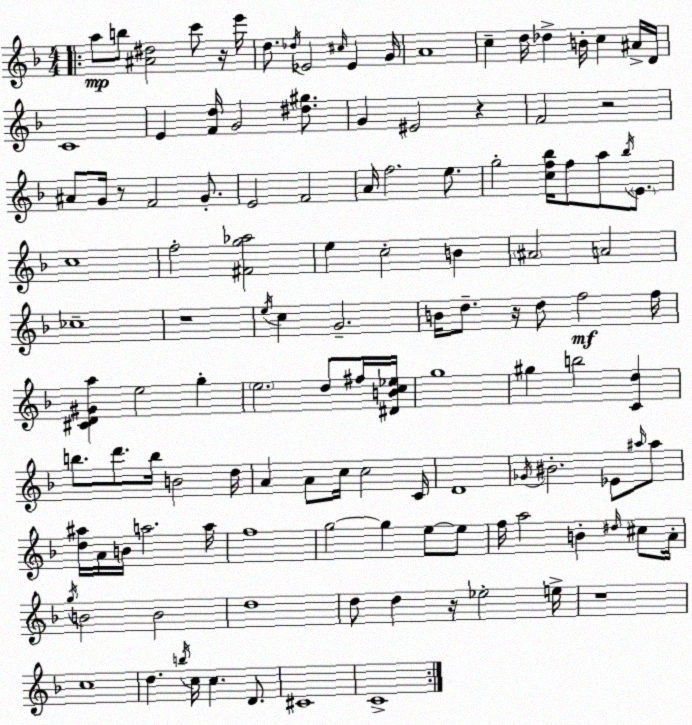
X:1
T:
M:4/4
L:1/8
K:Dm
|: !mp!a =b [^A^d]4 c' z/2 e'/2 | d3/2 {/_d/2} _E4 {^c/2} _E2 G/2 | A8 | !tenuto!c2 d/2 !accent!_d2 .=B/2 c2 !accent!^A/2 =D/2 |
C8 | E2 [Fd]/2 G4 [^d^g]3/2 | G2 ^E4 z2 | F4 z4 |
^A G/2 z F4 .G3/2 | E4 F4 | A/2 f6 e3/2 | .g4 [cfb]/2 f a {/b/2} E3/2 |
c8 | .f4 [^Fg_a]4 | e2 .c4 =B2 | ^A4 =A4 |
!tenuto!_c8 | z8 | {/e/2} c2 !tenuto!G6 | =B/2 !tenuto!d3/2 z/2 d !mf!f4 f/2 |
[^CD^Ga]2 e4 .=g2 | e6 d ^f/2 [^D=Bc_e]/2 | g8 | ^g2 =b4 [Cd]2 |
=b3/2 d'3/2 =b/2 =B4 d/2 | A2 A c/2 c4 C/2 | D8 | {/_G/2} .^B6 _E {^a/2} ^a |
[d^a]/2 =A/2 =B/2 =a6 =a/2 | f8 | g4- g2 e- e | f/2 a4 .=B2 {^d/2} ^c .A/2 |
{/g/2} =B4 =B4 | d8 | d d2 z/2 ._e4 !accent!=e/2 | z8 |
c8 | d3 {/=b/2} c/2 c3 D3/2 | ^C8 | !accent!C8 :|